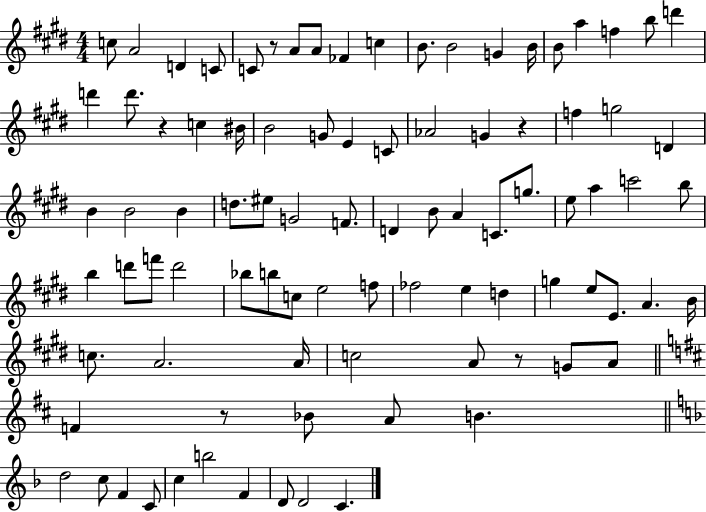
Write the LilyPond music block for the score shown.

{
  \clef treble
  \numericTimeSignature
  \time 4/4
  \key e \major
  c''8 a'2 d'4 c'8 | c'8 r8 a'8 a'8 fes'4 c''4 | b'8. b'2 g'4 b'16 | b'8 a''4 f''4 b''8 d'''4 | \break d'''4 d'''8. r4 c''4 bis'16 | b'2 g'8 e'4 c'8 | aes'2 g'4 r4 | f''4 g''2 d'4 | \break b'4 b'2 b'4 | d''8. eis''8 g'2 f'8. | d'4 b'8 a'4 c'8. g''8. | e''8 a''4 c'''2 b''8 | \break b''4 d'''8 f'''8 d'''2 | bes''8 b''8 c''8 e''2 f''8 | fes''2 e''4 d''4 | g''4 e''8 e'8. a'4. b'16 | \break c''8. a'2. a'16 | c''2 a'8 r8 g'8 a'8 | \bar "||" \break \key d \major f'4 r8 bes'8 a'8 b'4. | \bar "||" \break \key d \minor d''2 c''8 f'4 c'8 | c''4 b''2 f'4 | d'8 d'2 c'4. | \bar "|."
}